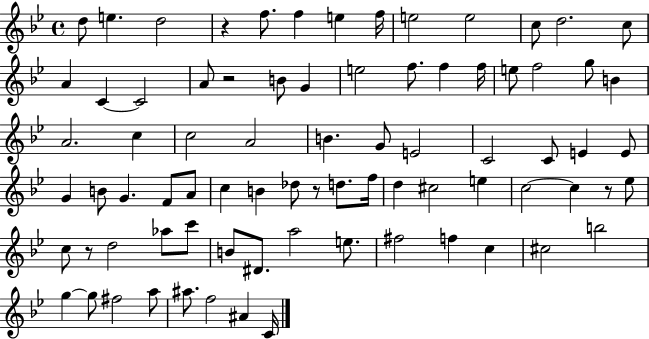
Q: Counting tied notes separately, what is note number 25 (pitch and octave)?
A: G5